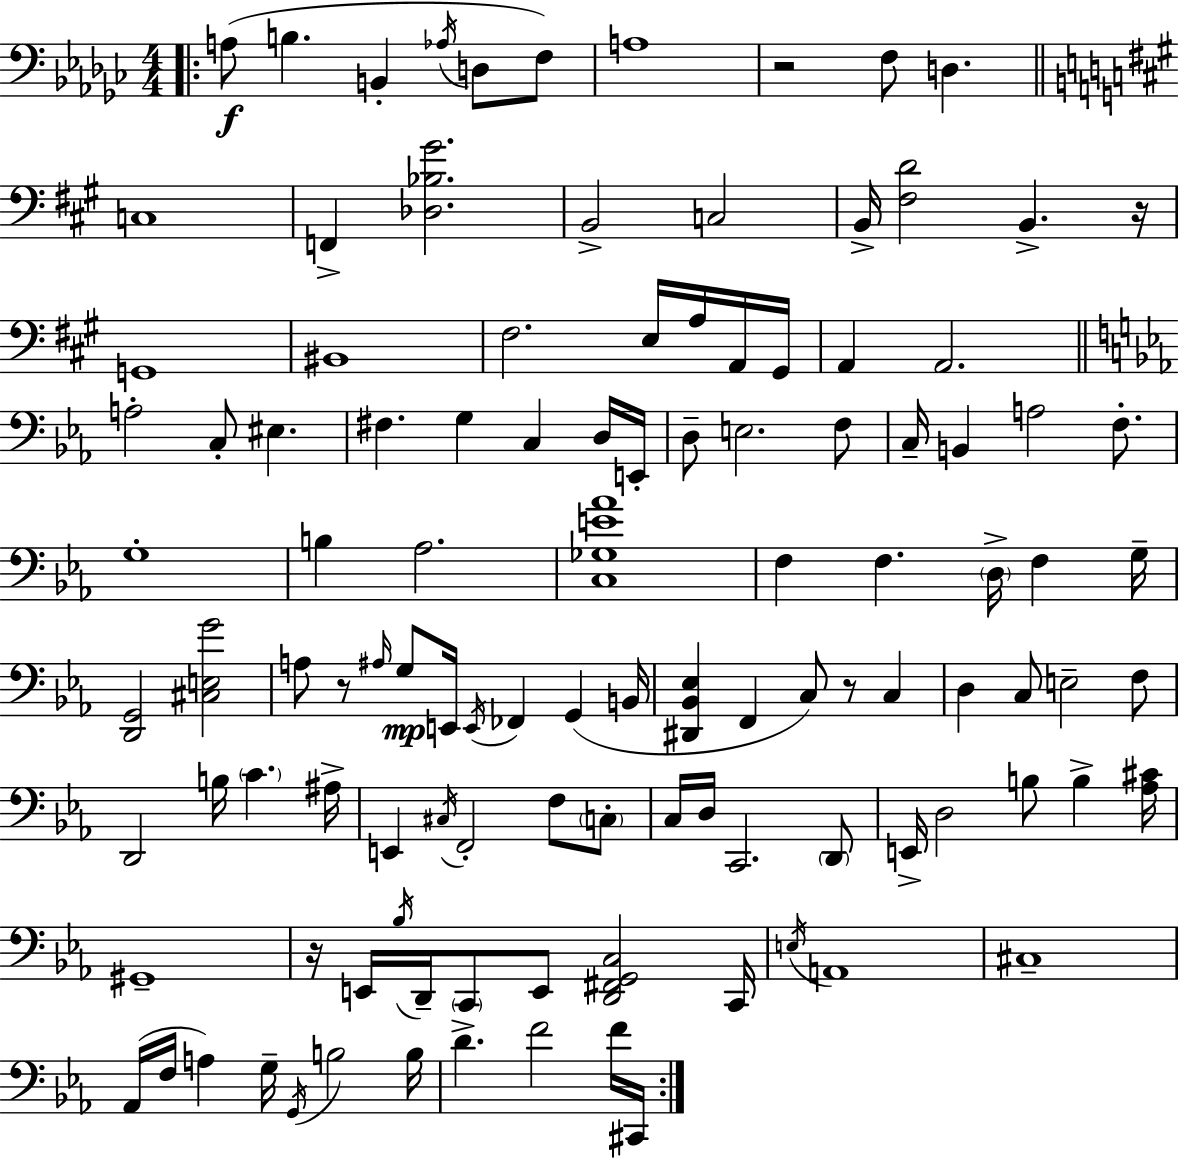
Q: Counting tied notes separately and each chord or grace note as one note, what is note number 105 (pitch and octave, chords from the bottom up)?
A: D4